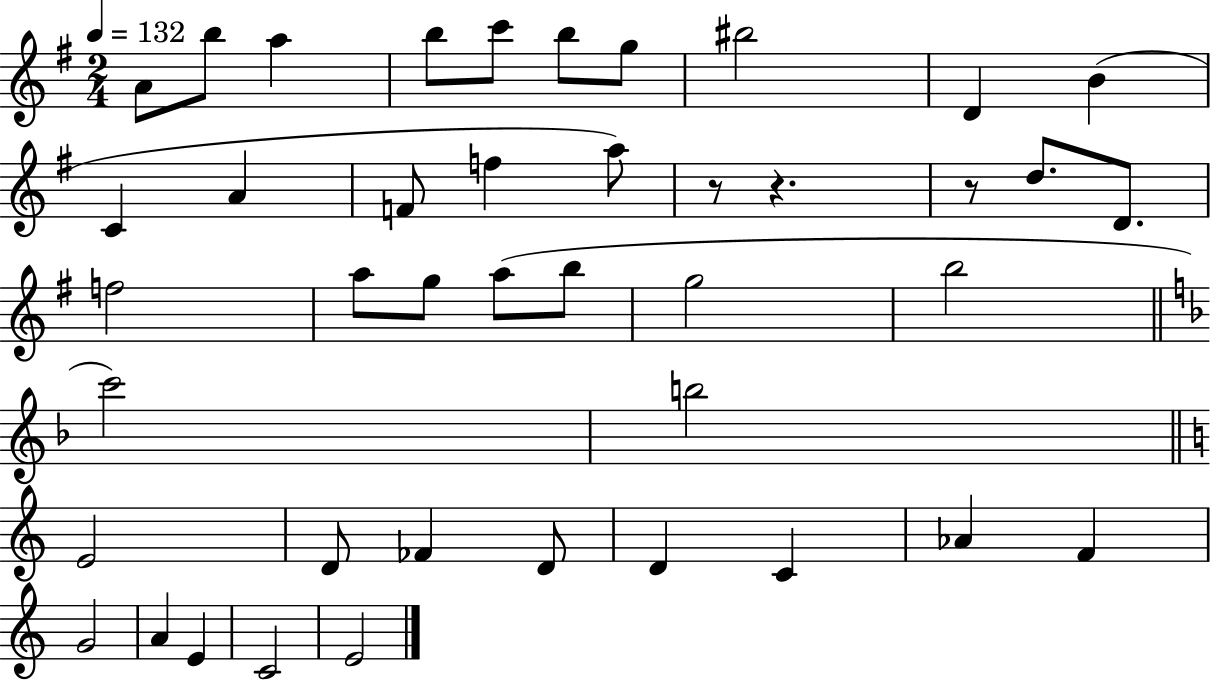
{
  \clef treble
  \numericTimeSignature
  \time 2/4
  \key g \major
  \tempo 4 = 132
  a'8 b''8 a''4 | b''8 c'''8 b''8 g''8 | bis''2 | d'4 b'4( | \break c'4 a'4 | f'8 f''4 a''8) | r8 r4. | r8 d''8. d'8. | \break f''2 | a''8 g''8 a''8( b''8 | g''2 | b''2 | \break \bar "||" \break \key f \major c'''2) | b''2 | \bar "||" \break \key c \major e'2 | d'8 fes'4 d'8 | d'4 c'4 | aes'4 f'4 | \break g'2 | a'4 e'4 | c'2 | e'2 | \break \bar "|."
}